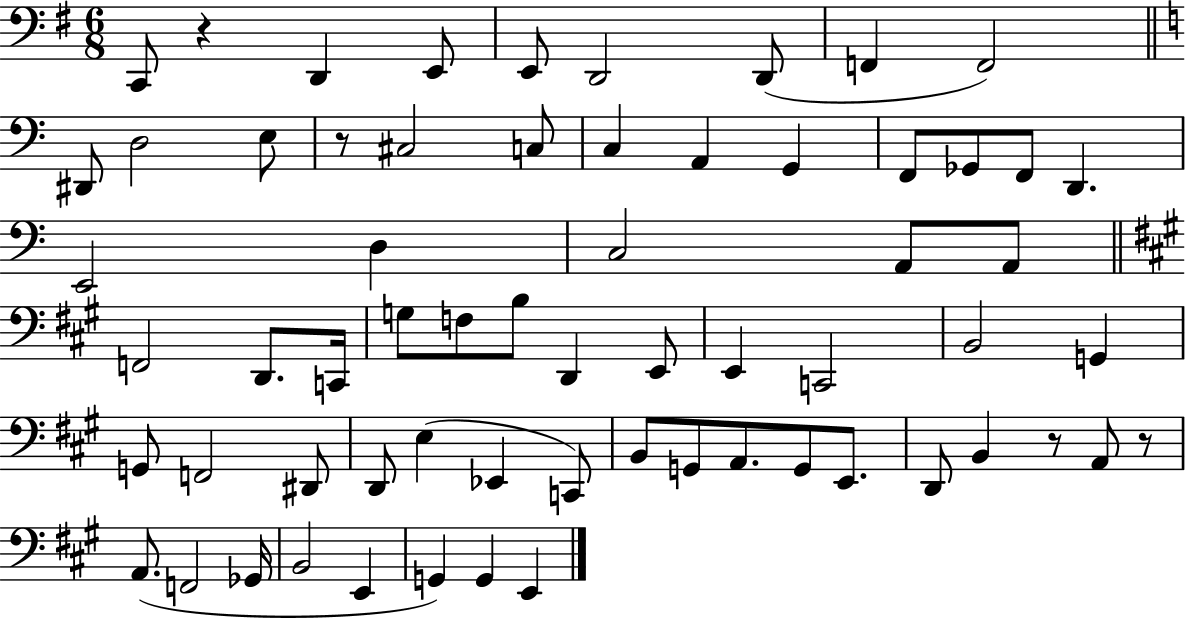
X:1
T:
M:6/8
L:1/8
K:G clef=bass
C,, z2 D,,2 E,, | E,, D,,4 (D,, | =F,,2 =F,,4) ||
K:C clef=bass
^D,, =D,4 E, | z ^C,4 =C, | C,2 A,,2 G,,2 | F,, _G,, F,, D,,3 |
E,,4 D,2 | C,4 A,, A,, ||
K:A clef=bass
=F,,4 D,,3/2 =C,,/2 | =G, =F, B, D,,2 E,, | E,,2 =C,,4 | B,,4 =G,,2 |
=G,, =F,,4 ^D,, | D,, (E,2 _E,,2 =C,,) | B,, =G,, A,,3/2 =G,, E,,3/2 | D,, B,,2 z A,, z |
(A,,3/2 =F,,4 _G,,/2 | B,,4 E,,2 | =G,,2) =G,,2 E,,2 |]